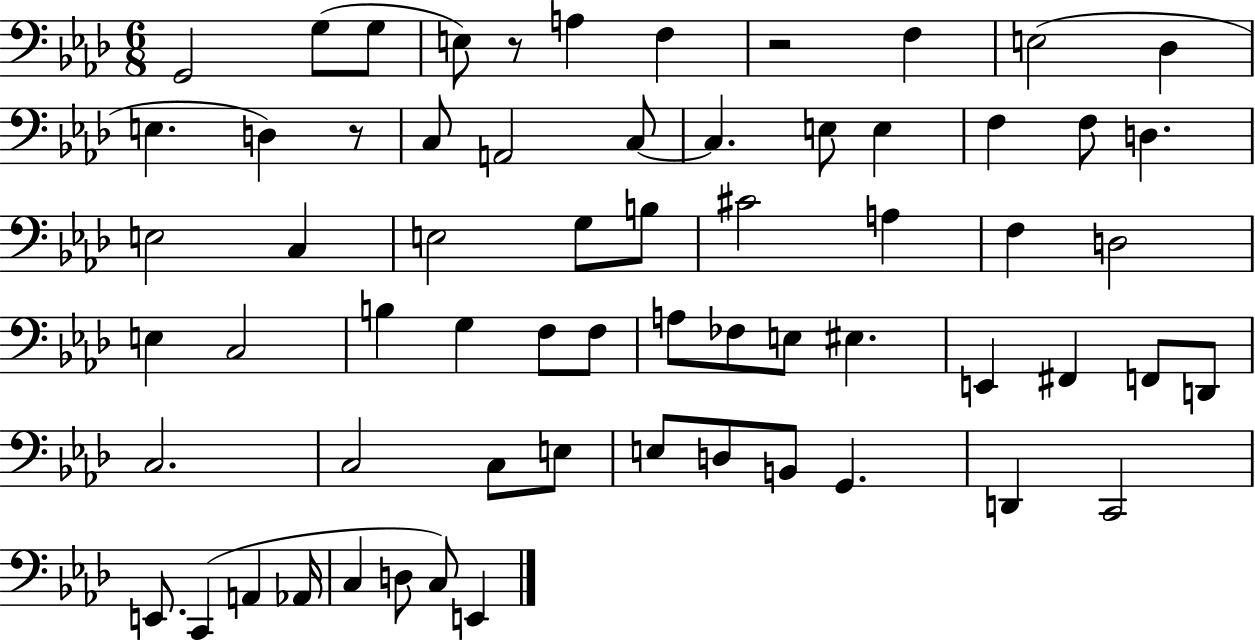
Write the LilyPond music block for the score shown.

{
  \clef bass
  \numericTimeSignature
  \time 6/8
  \key aes \major
  g,2 g8( g8 | e8) r8 a4 f4 | r2 f4 | e2( des4 | \break e4. d4) r8 | c8 a,2 c8~ | c4. e8 e4 | f4 f8 d4. | \break e2 c4 | e2 g8 b8 | cis'2 a4 | f4 d2 | \break e4 c2 | b4 g4 f8 f8 | a8 fes8 e8 eis4. | e,4 fis,4 f,8 d,8 | \break c2. | c2 c8 e8 | e8 d8 b,8 g,4. | d,4 c,2 | \break e,8. c,4( a,4 aes,16 | c4 d8 c8) e,4 | \bar "|."
}